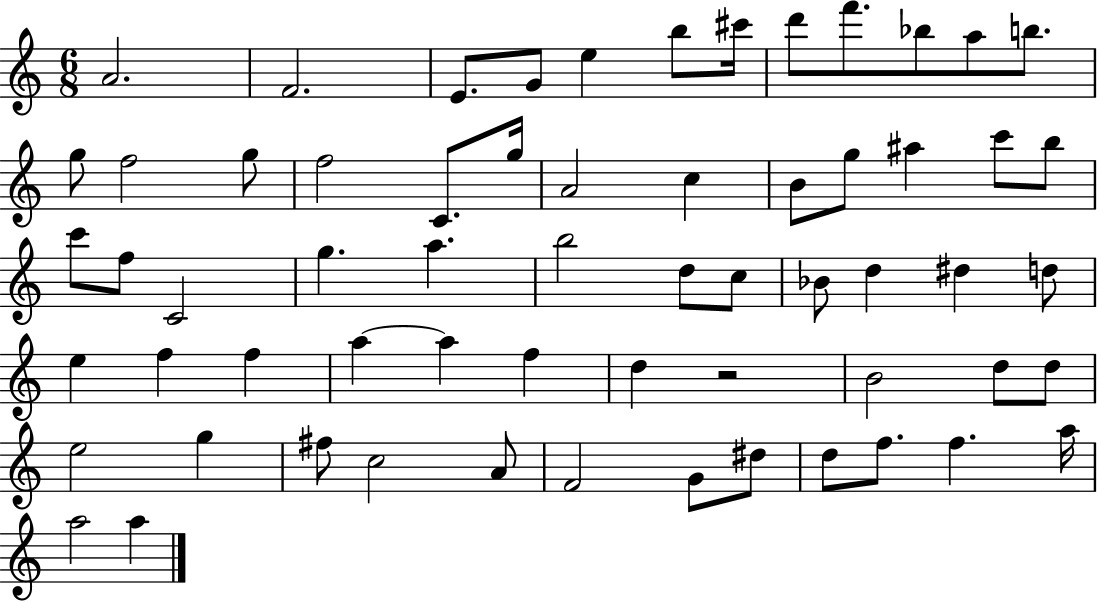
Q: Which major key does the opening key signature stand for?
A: C major